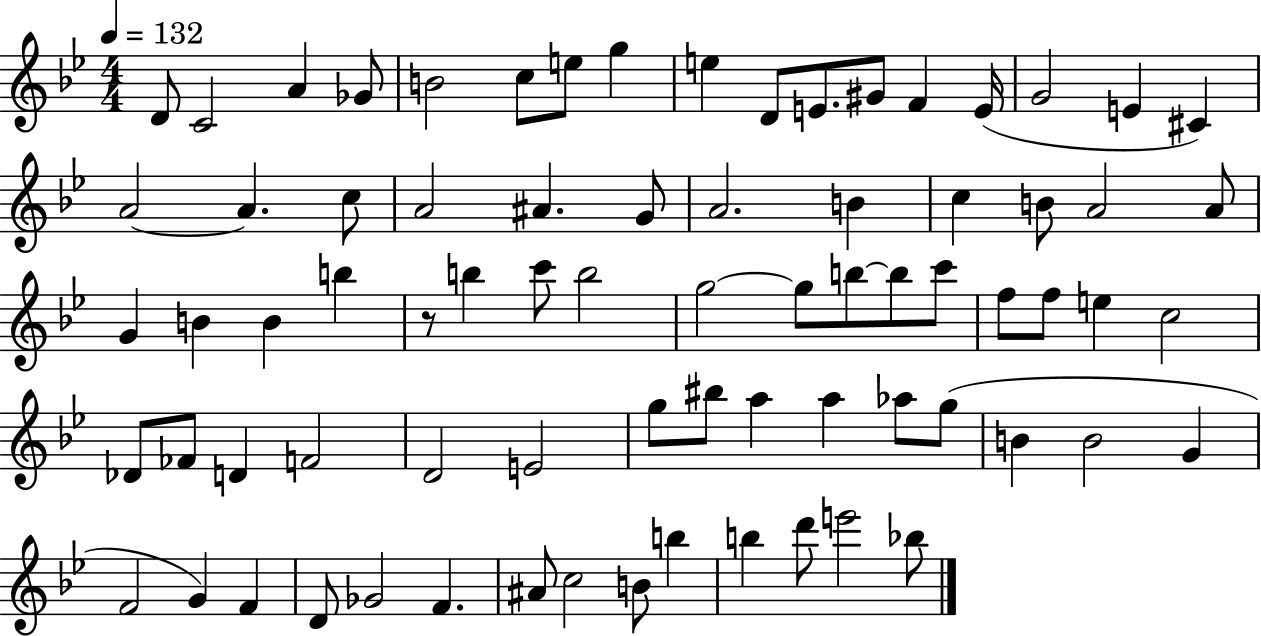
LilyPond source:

{
  \clef treble
  \numericTimeSignature
  \time 4/4
  \key bes \major
  \tempo 4 = 132
  d'8 c'2 a'4 ges'8 | b'2 c''8 e''8 g''4 | e''4 d'8 e'8. gis'8 f'4 e'16( | g'2 e'4 cis'4) | \break a'2~ a'4. c''8 | a'2 ais'4. g'8 | a'2. b'4 | c''4 b'8 a'2 a'8 | \break g'4 b'4 b'4 b''4 | r8 b''4 c'''8 b''2 | g''2~ g''8 b''8~ b''8 c'''8 | f''8 f''8 e''4 c''2 | \break des'8 fes'8 d'4 f'2 | d'2 e'2 | g''8 bis''8 a''4 a''4 aes''8 g''8( | b'4 b'2 g'4 | \break f'2 g'4) f'4 | d'8 ges'2 f'4. | ais'8 c''2 b'8 b''4 | b''4 d'''8 e'''2 bes''8 | \break \bar "|."
}